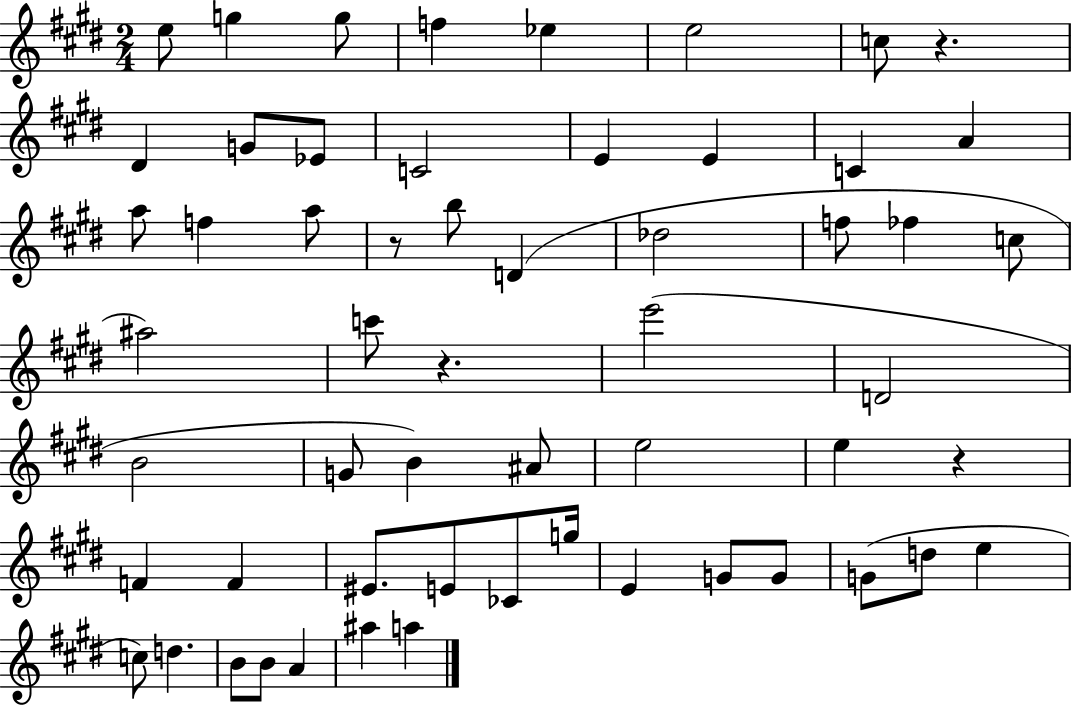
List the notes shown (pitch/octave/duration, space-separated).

E5/e G5/q G5/e F5/q Eb5/q E5/h C5/e R/q. D#4/q G4/e Eb4/e C4/h E4/q E4/q C4/q A4/q A5/e F5/q A5/e R/e B5/e D4/q Db5/h F5/e Fb5/q C5/e A#5/h C6/e R/q. E6/h D4/h B4/h G4/e B4/q A#4/e E5/h E5/q R/q F4/q F4/q E#4/e. E4/e Cb4/e G5/s E4/q G4/e G4/e G4/e D5/e E5/q C5/e D5/q. B4/e B4/e A4/q A#5/q A5/q